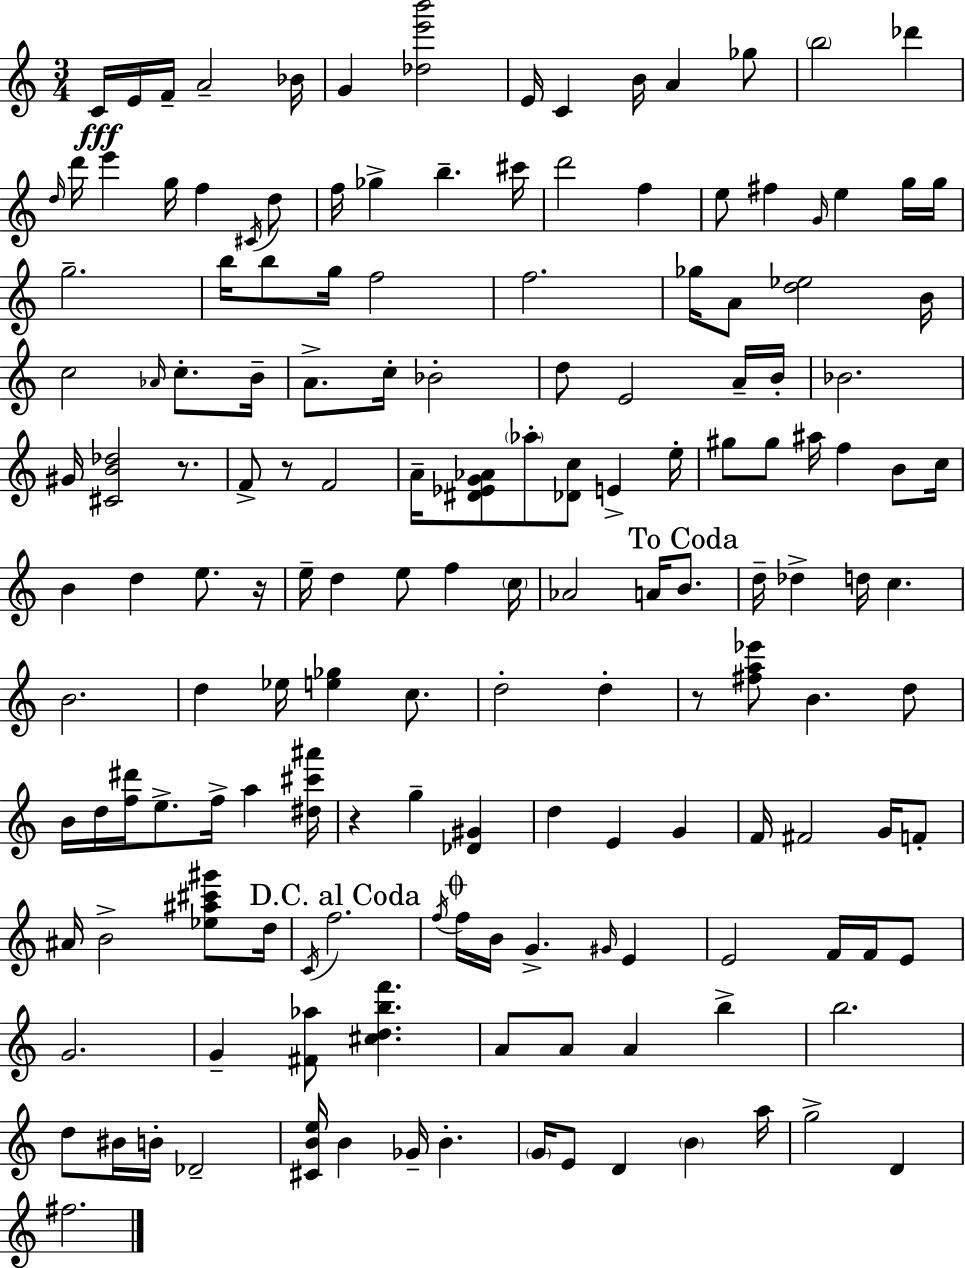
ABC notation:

X:1
T:
M:3/4
L:1/8
K:Am
!fff!C/2 E/2 !tenuto!F/2 !tenuto!A4 _B/2 | G2 [_de'b']4 | E/2 C2 B/2 A2 _g | b4 _d'2 |
{d/2} d'/2 e'2 g/2 f2 {/^C/2} d | f/2 !accent!_g2 !tenuto!b3 ^c'/2 | d'4 f2 | e ^f2 {G/2} e2 g/2 g/2 |
!tenuto!g6 | b/2 b g/2 f4 | f6 | _g/2 A [d_e]4 B/2 |
c4 {_A/2} .c3/2 !tenuto!B/2 | !accent!A3/2 .c/2 ._B4 | d E4 !tenuto!A/2 .B/2 | _B6 |
^G/2 [^CB_d]4 z3/2 | !accent!F z F4 | !tenuto!A/2 [^D_EG_A] ._a [_Dc] !accent!=E2 .=e/2 | ^g ^g ^a/2 f2 B c/2 |
B2 d2 e3/2 z/2 | !tenuto!e/2 d2 e f2 c/2 | _A4 =A/2 B3/2 "^To Coda"| !tenuto!d/2 !accent!_d2 =d/2 c3 |
B6 | d2 _e/2 [=e_g]2 c3/2 | .d4 .d2 | z [^fa_e'] B3 d |
B/2 d/2 [f^d']/2 !accent!e3/2 !accent!f/2 a2 [^d^c'^a']/2 | z2 !tenuto!g2 [_D^G]2 | d2 E2 G2 | F/2 ^F4 G/2 .=F |
^A/2 !accent!B4 [_e^a^c'^g'] d/2 | {/C/2} f6 "^D.C. al Coda"| {/f/2} !coda!f/2 B/2 !accent!G3 {^G/2} E2 | E4 F/2 F/2 E |
G6 | !tenuto!G2 [^F_a] [^cdb=f']3 | A A A2 !accent!b2 | b6 |
d ^B/2 .=B/2 !tenuto!_D4 | [^CBe]/2 B2 !tenuto!_G/2 .B3 | G/2 E D2 B2 a/2 | !accent!g4 D2 |
^f6 |]